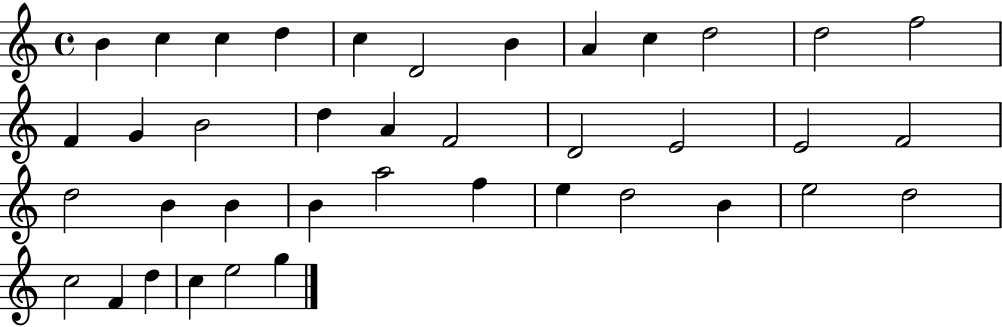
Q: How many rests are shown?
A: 0